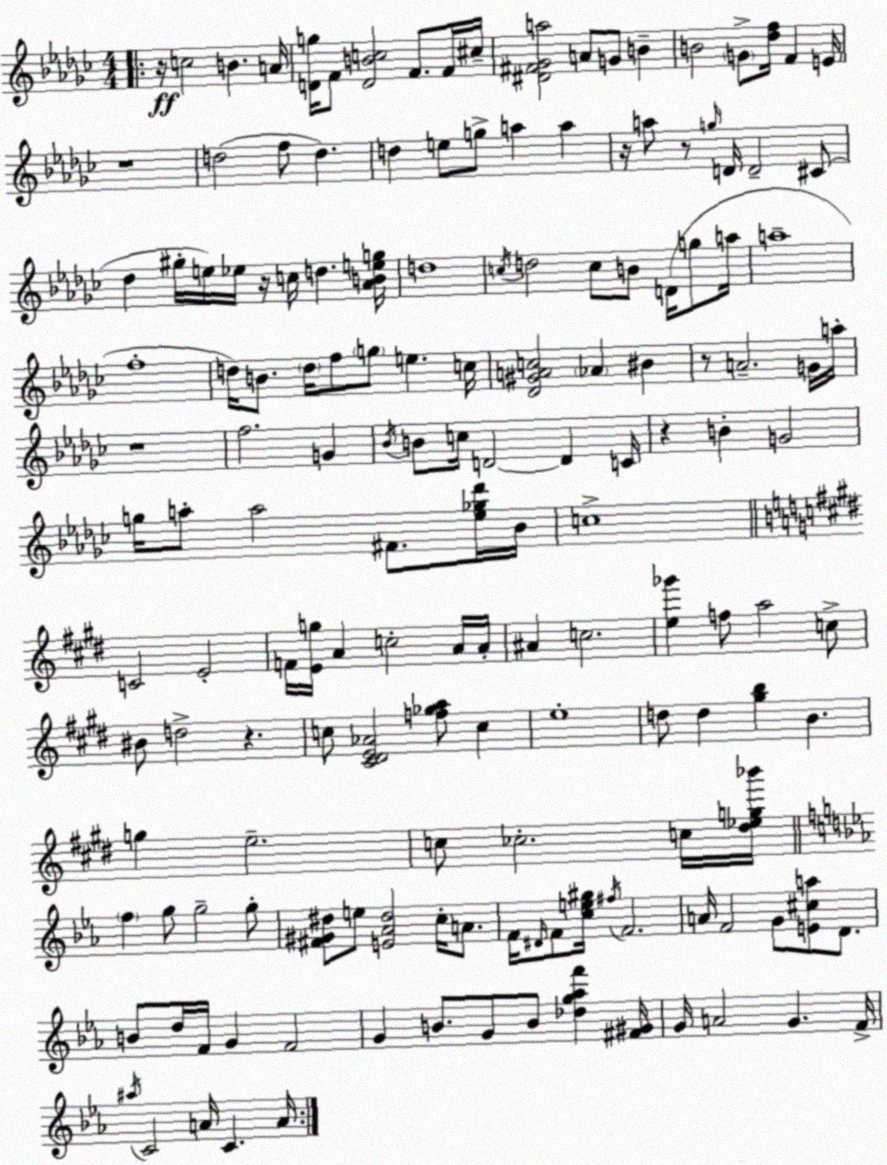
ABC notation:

X:1
T:
M:4/4
L:1/8
K:Ebm
|: !ff!z/2 =c4 =B3 =A/2 | [=D=g]/2 F [=D=B=c]4 F3/2 F/2 !tenuto!^c/2 | [^D^FG=a]4 =A =G !tenuto!=B2 | =B4 !accent!=G [df]/2 F2 =E/2 |
z8 | (=d4 f =d3) | =d2 =e !accent!=g =a2 =a2 | z/2 =a z {=g/2} =D/2 !tenuto!=D4 (^C |
d2 .^g/2 =e/2) _e/2 z/2 =c/2 =d3 [A=B=e=g]/2 | =d8 | {/=c/2} =d4 =c =B (=D/2 =g =a/2 | !tenuto!=a8 |
.f8 | =d/2) =B3/2 =d/2 f =g =e3 =c/2 | [D^G=A=c]4 _A2 ^B2 | z !tenuto!=A6 =G/2 .=a/2 |
z8 | f6 =G2 | {/B/2} =B =c/2 =D4- =D2 =C/2 | z2 .=B2 =G4 |
=g/2 .=a =a4 ^F3/2 [e_gd']/2 B/2 | !accent!=c8 ||
K:E
=C4 .E4 | =F/2 [E=g]/2 A2 .=c4 A/2 .A/2 | ^A2 =c6 | [e_g']2 =f a4 !accent!=c |
^B !accent!=d4 z3 | =c [^CDE_A]4 [=f_g=a] =c2 | .e8 | =d =d2 [gb]2 B3 |
=g2 !tenuto!e6 | =c ._c6 =c/2 [d_e=g_b']/2 ||
K:Eb
f2 g !tenuto!g4 .g | [^F^G^d] =e [=EA^d]4 .c/2 =A3/2 | F/2 {^D/2} F [c=e^g]/2 {/^f/2} =F6 | =A/2 F4 G [=E^c=a] D3/2 |
=B d/2 F/2 G2 F4 | G2 =B3/2 G =B [_dgaf']2 [^F^G]/2 | G/2 =A4 G3 !accent!F/2 | {/^a/2} C4 =A/2 C3 =A/2 :|